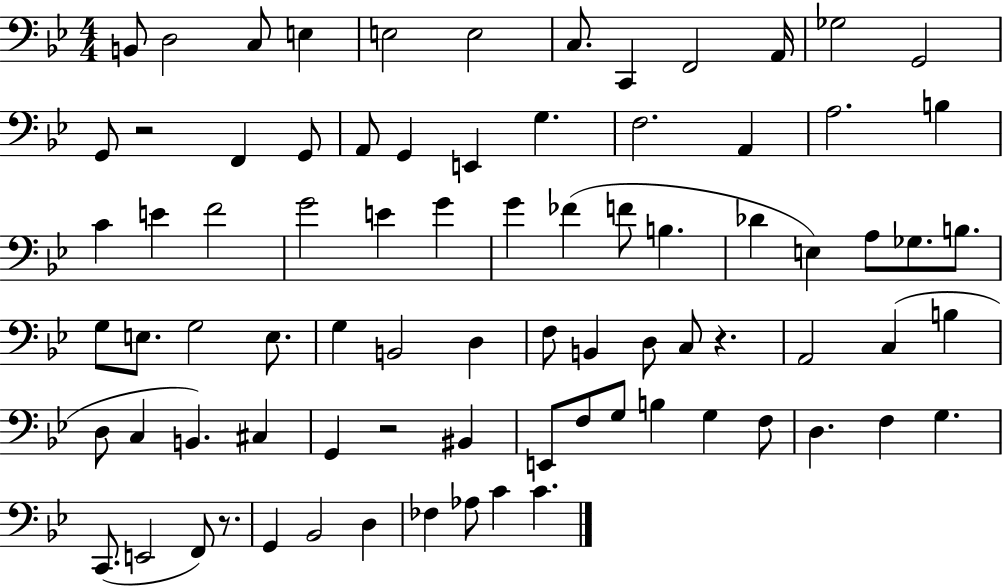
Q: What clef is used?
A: bass